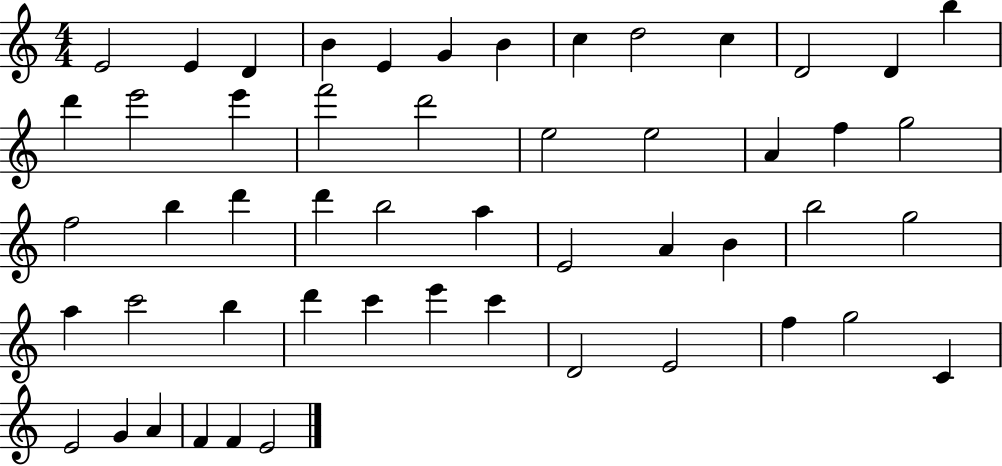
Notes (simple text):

E4/h E4/q D4/q B4/q E4/q G4/q B4/q C5/q D5/h C5/q D4/h D4/q B5/q D6/q E6/h E6/q F6/h D6/h E5/h E5/h A4/q F5/q G5/h F5/h B5/q D6/q D6/q B5/h A5/q E4/h A4/q B4/q B5/h G5/h A5/q C6/h B5/q D6/q C6/q E6/q C6/q D4/h E4/h F5/q G5/h C4/q E4/h G4/q A4/q F4/q F4/q E4/h